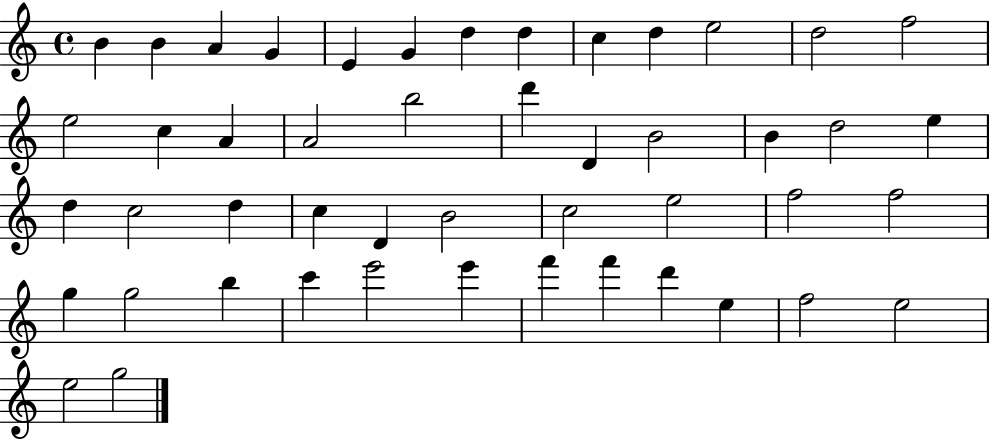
B4/q B4/q A4/q G4/q E4/q G4/q D5/q D5/q C5/q D5/q E5/h D5/h F5/h E5/h C5/q A4/q A4/h B5/h D6/q D4/q B4/h B4/q D5/h E5/q D5/q C5/h D5/q C5/q D4/q B4/h C5/h E5/h F5/h F5/h G5/q G5/h B5/q C6/q E6/h E6/q F6/q F6/q D6/q E5/q F5/h E5/h E5/h G5/h